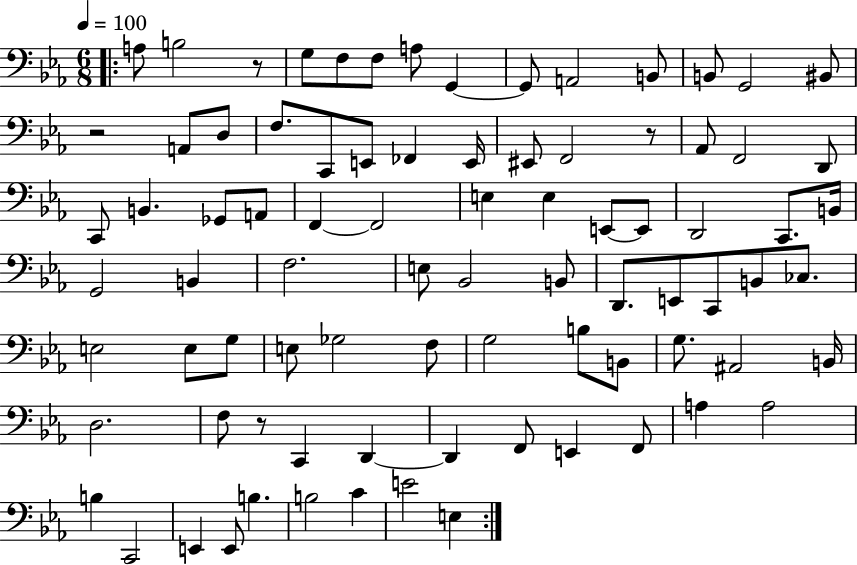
A3/e B3/h R/e G3/e F3/e F3/e A3/e G2/q G2/e A2/h B2/e B2/e G2/h B#2/e R/h A2/e D3/e F3/e. C2/e E2/e Fb2/q E2/s E#2/e F2/h R/e Ab2/e F2/h D2/e C2/e B2/q. Gb2/e A2/e F2/q F2/h E3/q E3/q E2/e E2/e D2/h C2/e. B2/s G2/h B2/q F3/h. E3/e Bb2/h B2/e D2/e. E2/e C2/e B2/e Cb3/e. E3/h E3/e G3/e E3/e Gb3/h F3/e G3/h B3/e B2/e G3/e. A#2/h B2/s D3/h. F3/e R/e C2/q D2/q D2/q F2/e E2/q F2/e A3/q A3/h B3/q C2/h E2/q E2/e B3/q. B3/h C4/q E4/h E3/q